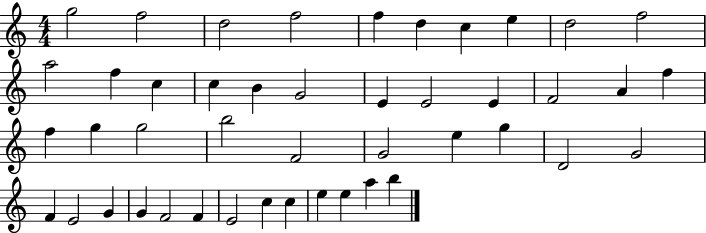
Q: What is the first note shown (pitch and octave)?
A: G5